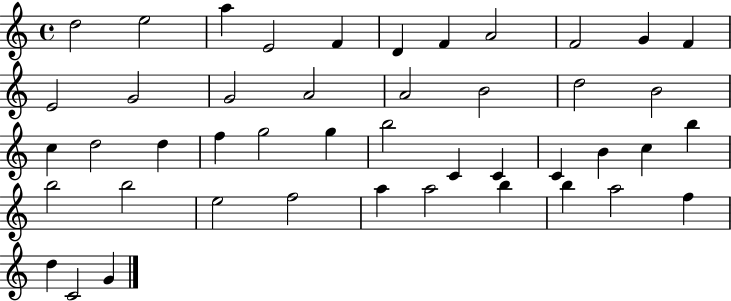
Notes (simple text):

D5/h E5/h A5/q E4/h F4/q D4/q F4/q A4/h F4/h G4/q F4/q E4/h G4/h G4/h A4/h A4/h B4/h D5/h B4/h C5/q D5/h D5/q F5/q G5/h G5/q B5/h C4/q C4/q C4/q B4/q C5/q B5/q B5/h B5/h E5/h F5/h A5/q A5/h B5/q B5/q A5/h F5/q D5/q C4/h G4/q